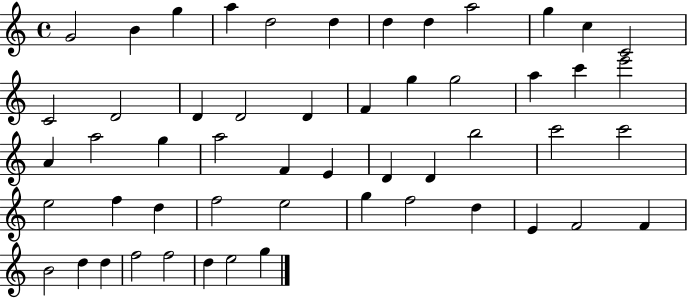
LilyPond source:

{
  \clef treble
  \time 4/4
  \defaultTimeSignature
  \key c \major
  g'2 b'4 g''4 | a''4 d''2 d''4 | d''4 d''4 a''2 | g''4 c''4 c'2 | \break c'2 d'2 | d'4 d'2 d'4 | f'4 g''4 g''2 | a''4 c'''4 e'''2 | \break a'4 a''2 g''4 | a''2 f'4 e'4 | d'4 d'4 b''2 | c'''2 c'''2 | \break e''2 f''4 d''4 | f''2 e''2 | g''4 f''2 d''4 | e'4 f'2 f'4 | \break b'2 d''4 d''4 | f''2 f''2 | d''4 e''2 g''4 | \bar "|."
}